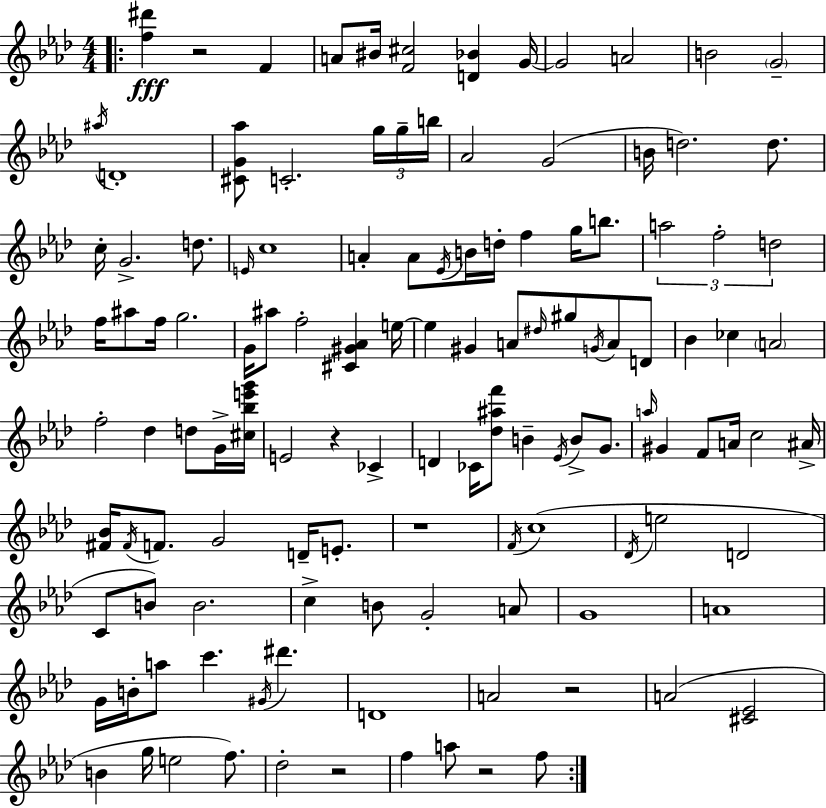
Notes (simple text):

[F5,D#6]/q R/h F4/q A4/e B#4/s [F4,C#5]/h [D4,Bb4]/q G4/s G4/h A4/h B4/h G4/h {A#5/s} D4/w [C#4,G4,Ab5]/e C4/h. 3(G5/s G5/s B5/s) Ab4/h G4/h B4/s D5/h. D5/e. C5/s G4/h. D5/e. {E4/s} C5/w A4/q A4/e {Eb4/s} B4/s D5/s F5/q G5/s B5/e. 3(A5/h F5/h D5/h) F5/s A#5/e F5/s G5/h. G4/s A#5/e F5/h [C#4,G#4,Ab4]/q E5/s E5/q G#4/q A4/e {D#5/s} G#5/e {G4/s} A4/e D4/e Bb4/q Cb5/q A4/h F5/h Db5/q D5/e G4/s [C#5,Bb5,E6,G6]/s E4/h R/q Cb4/q D4/q Cb4/s [Db5,A#5,F6]/e B4/q {Eb4/s} B4/e G4/e. {A5/s} G#4/q F4/e A4/s C5/h A#4/s [F#4,Bb4]/s {F#4/s} F4/e. G4/h D4/s E4/e. R/w {F4/s} C5/w {Db4/s} E5/h D4/h C4/e B4/e B4/h. C5/q B4/e G4/h A4/e G4/w A4/w G4/s B4/s A5/e C6/q. {G#4/s} D#6/q. D4/w A4/h R/h A4/h [C#4,Eb4]/h B4/q G5/s E5/h F5/e. Db5/h R/h F5/q A5/e R/h F5/e